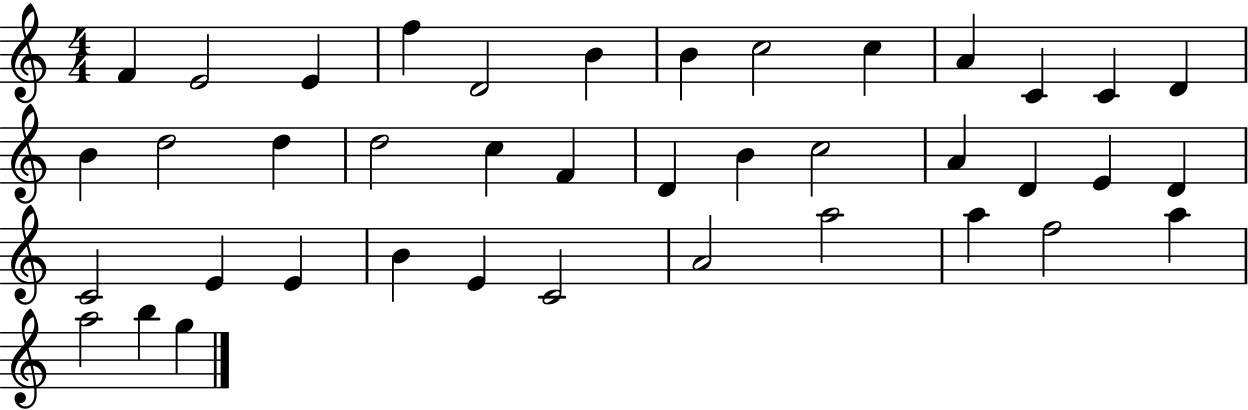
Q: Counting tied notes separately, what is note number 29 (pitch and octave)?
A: E4